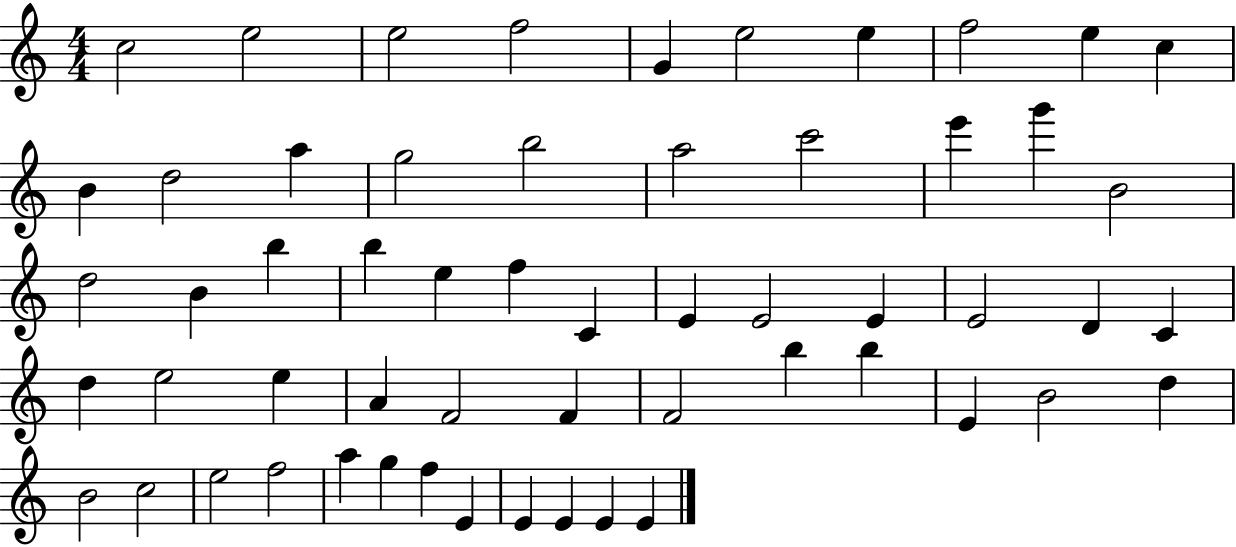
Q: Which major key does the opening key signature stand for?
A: C major